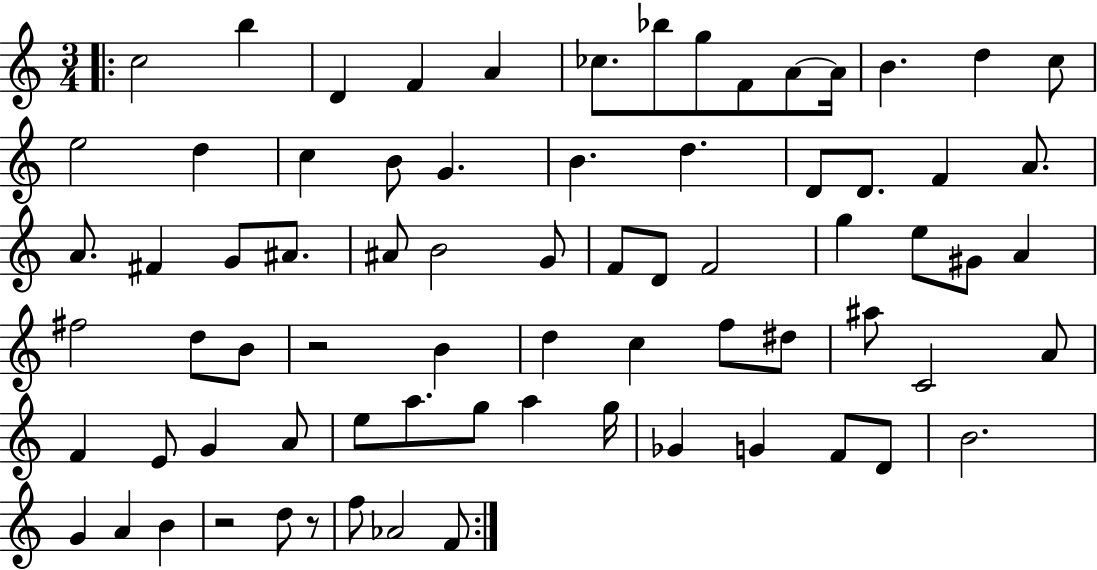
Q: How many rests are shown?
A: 3